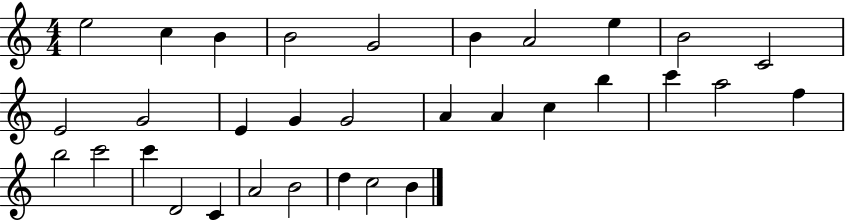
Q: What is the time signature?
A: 4/4